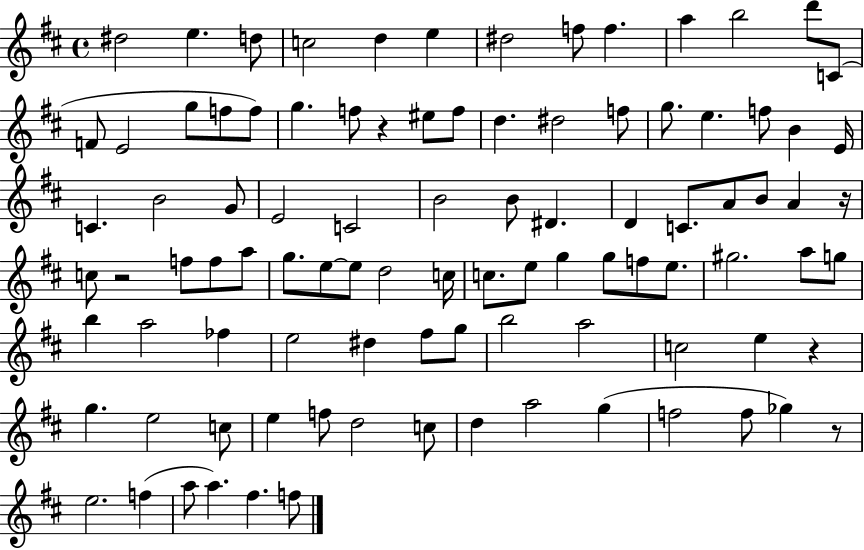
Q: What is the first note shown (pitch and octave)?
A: D#5